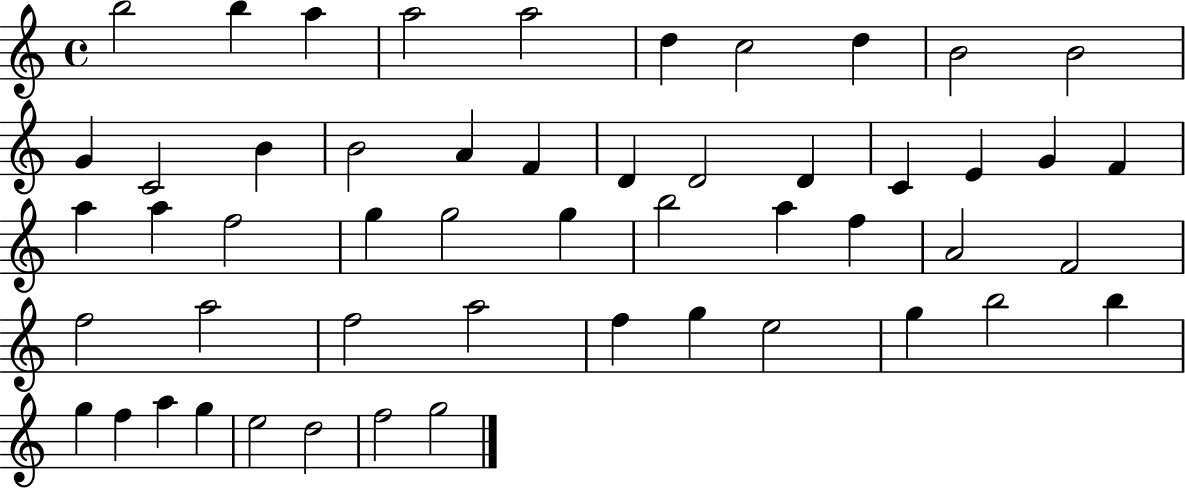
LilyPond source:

{
  \clef treble
  \time 4/4
  \defaultTimeSignature
  \key c \major
  b''2 b''4 a''4 | a''2 a''2 | d''4 c''2 d''4 | b'2 b'2 | \break g'4 c'2 b'4 | b'2 a'4 f'4 | d'4 d'2 d'4 | c'4 e'4 g'4 f'4 | \break a''4 a''4 f''2 | g''4 g''2 g''4 | b''2 a''4 f''4 | a'2 f'2 | \break f''2 a''2 | f''2 a''2 | f''4 g''4 e''2 | g''4 b''2 b''4 | \break g''4 f''4 a''4 g''4 | e''2 d''2 | f''2 g''2 | \bar "|."
}